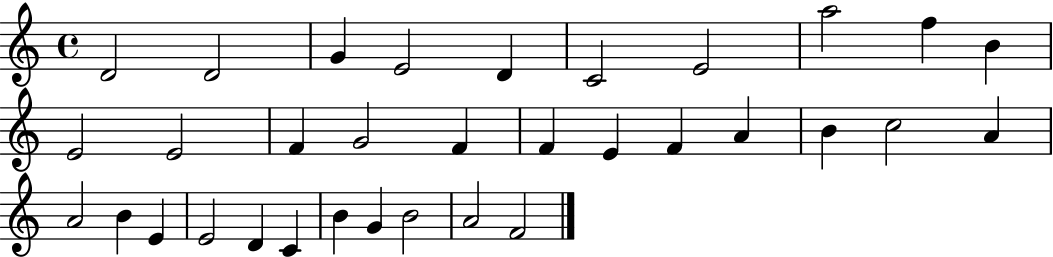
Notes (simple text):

D4/h D4/h G4/q E4/h D4/q C4/h E4/h A5/h F5/q B4/q E4/h E4/h F4/q G4/h F4/q F4/q E4/q F4/q A4/q B4/q C5/h A4/q A4/h B4/q E4/q E4/h D4/q C4/q B4/q G4/q B4/h A4/h F4/h